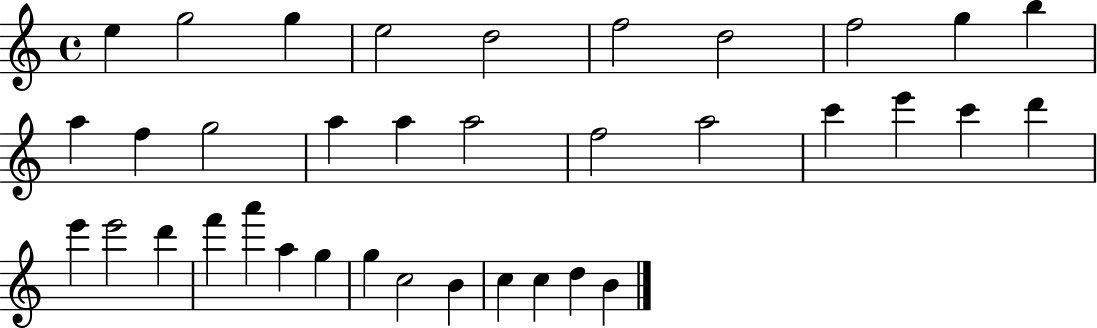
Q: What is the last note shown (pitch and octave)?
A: B4